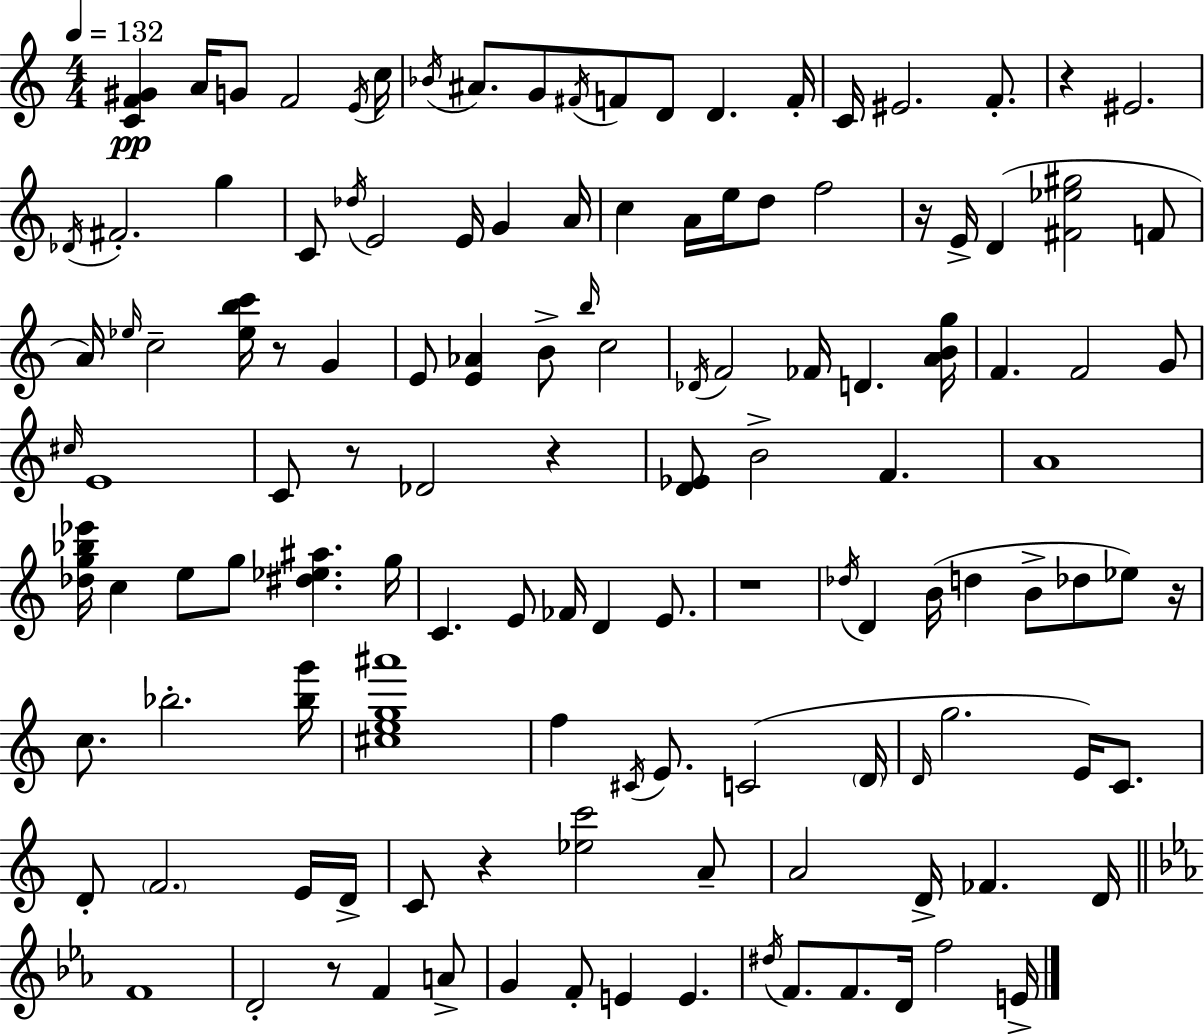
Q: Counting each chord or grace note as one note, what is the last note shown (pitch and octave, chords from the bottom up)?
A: E4